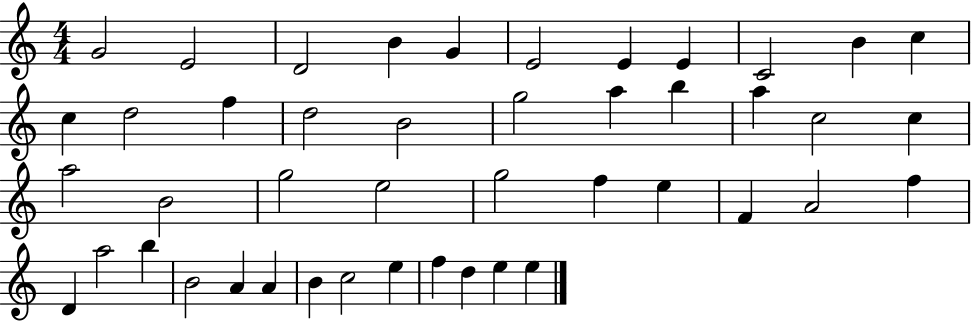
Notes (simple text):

G4/h E4/h D4/h B4/q G4/q E4/h E4/q E4/q C4/h B4/q C5/q C5/q D5/h F5/q D5/h B4/h G5/h A5/q B5/q A5/q C5/h C5/q A5/h B4/h G5/h E5/h G5/h F5/q E5/q F4/q A4/h F5/q D4/q A5/h B5/q B4/h A4/q A4/q B4/q C5/h E5/q F5/q D5/q E5/q E5/q